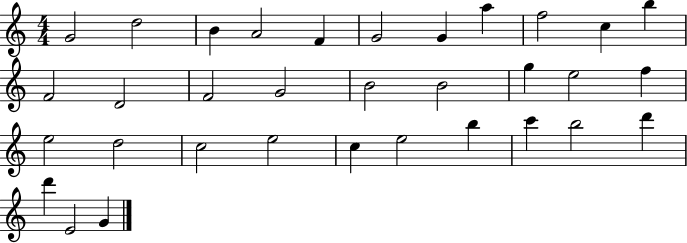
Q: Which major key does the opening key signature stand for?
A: C major